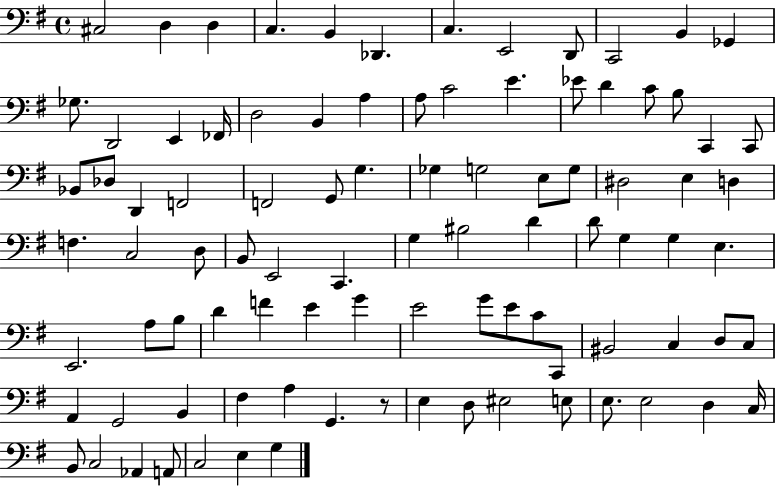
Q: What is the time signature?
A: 4/4